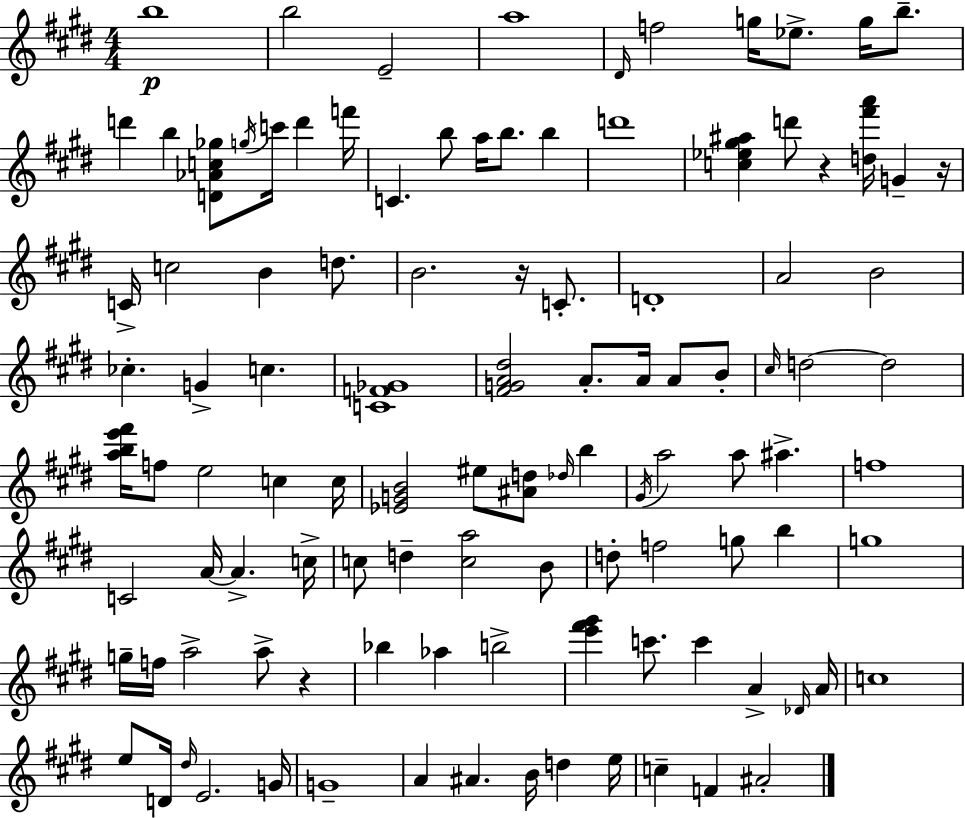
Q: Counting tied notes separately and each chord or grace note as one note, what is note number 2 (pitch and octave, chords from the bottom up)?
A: B5